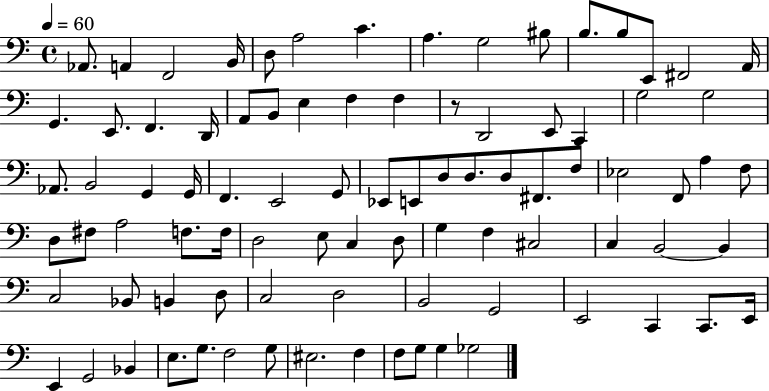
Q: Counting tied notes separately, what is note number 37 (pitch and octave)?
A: Eb2